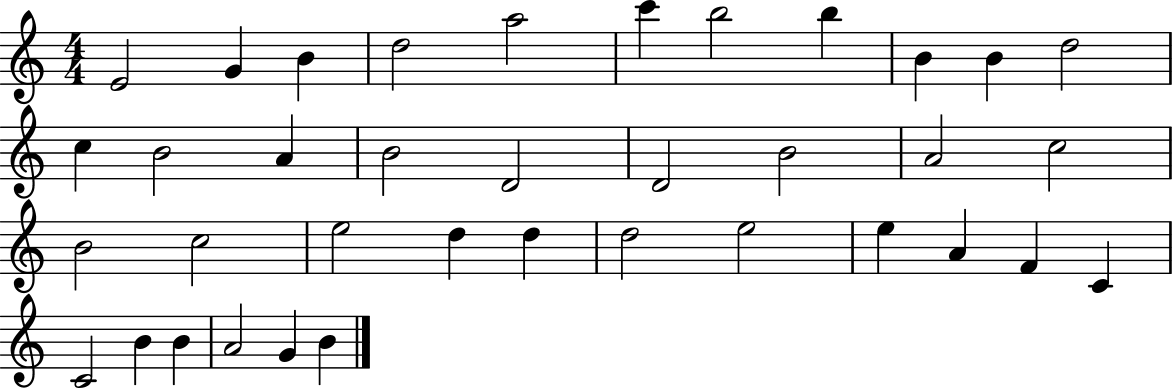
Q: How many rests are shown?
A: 0